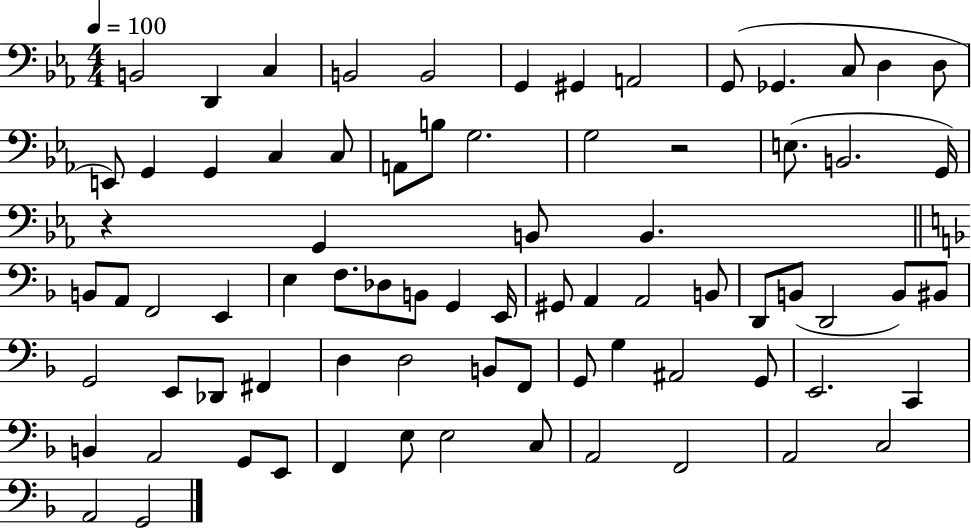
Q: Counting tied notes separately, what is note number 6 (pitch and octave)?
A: G2